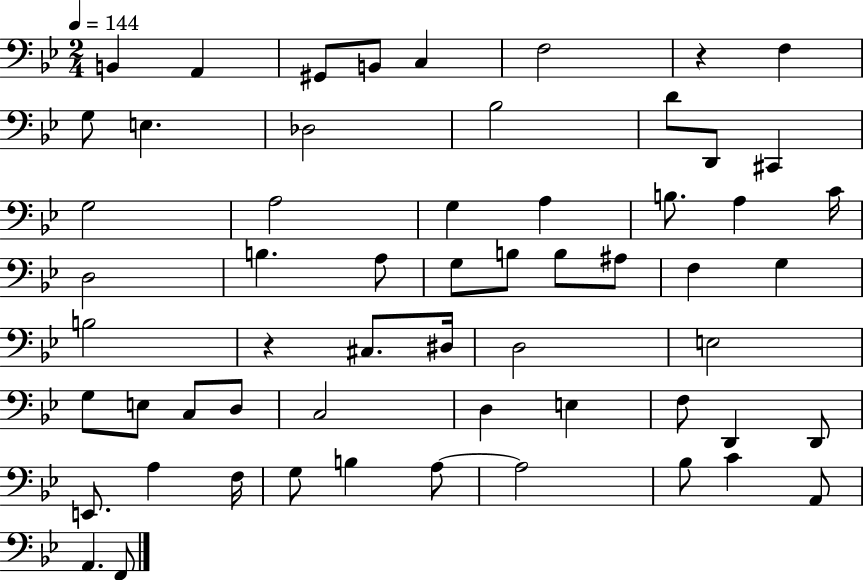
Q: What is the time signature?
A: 2/4